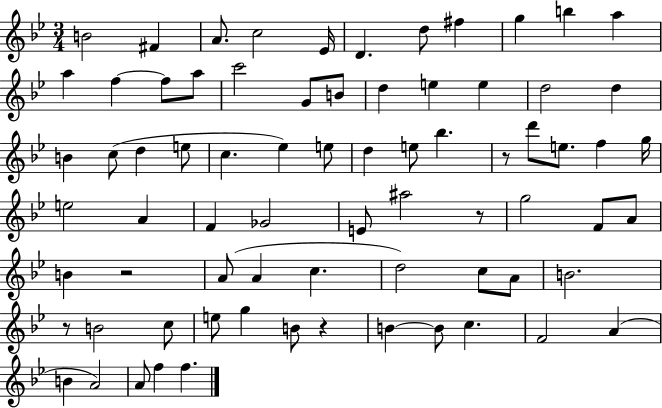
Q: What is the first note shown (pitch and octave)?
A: B4